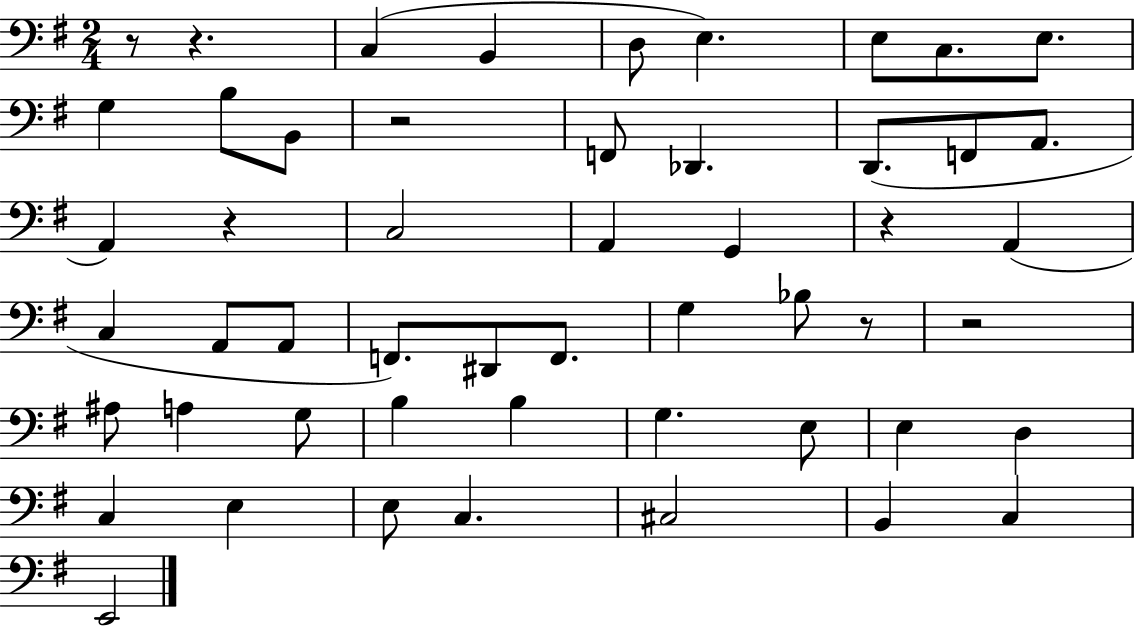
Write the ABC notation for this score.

X:1
T:
M:2/4
L:1/8
K:G clef=bass
z z3 | (C,2 B,,2 | D, E,3) | E, C,3/2 E,3/2 |
G,2 B, B,, | z4 | =F,, _D,,3 | (D,,3/2 =F,, A,,3/2 |
A,,2) z2 | C,4 | A,,2 G,,2 | z2 (A,,2 |
C,2 A,, A,, | =F,,3/2) ^D,, =F,,3/2 | G,2 _B, z | z4 |
^A, =A,2 G, | B,2 B,2 | G,3 E, | E,2 D,2 |
C,2 E,2 | E, C,3 | ^C,4 | B,,2 C,2 |
E,,4 |]